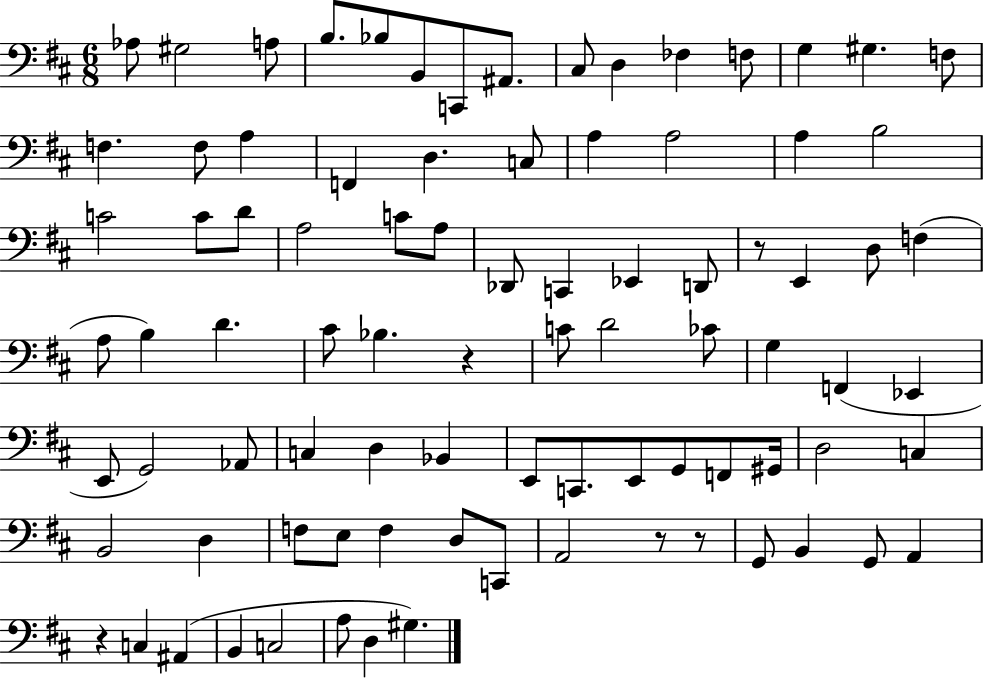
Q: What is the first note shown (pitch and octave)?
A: Ab3